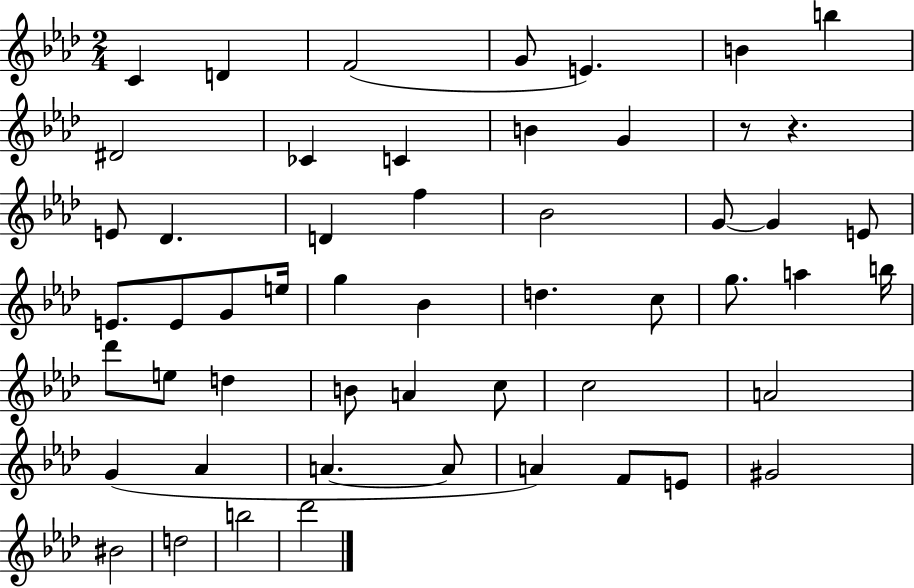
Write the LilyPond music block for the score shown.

{
  \clef treble
  \numericTimeSignature
  \time 2/4
  \key aes \major
  c'4 d'4 | f'2( | g'8 e'4.) | b'4 b''4 | \break dis'2 | ces'4 c'4 | b'4 g'4 | r8 r4. | \break e'8 des'4. | d'4 f''4 | bes'2 | g'8~ g'4 e'8 | \break e'8. e'8 g'8 e''16 | g''4 bes'4 | d''4. c''8 | g''8. a''4 b''16 | \break des'''8 e''8 d''4 | b'8 a'4 c''8 | c''2 | a'2 | \break g'4( aes'4 | a'4.~ a'8 | a'4) f'8 e'8 | gis'2 | \break bis'2 | d''2 | b''2 | des'''2 | \break \bar "|."
}